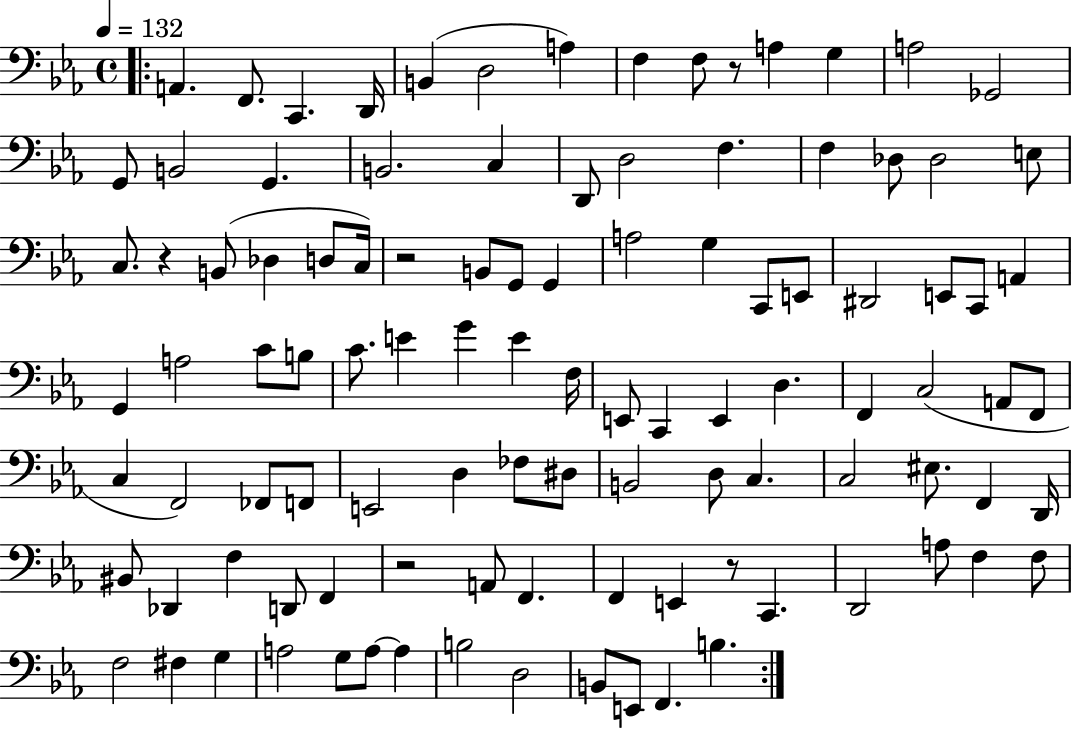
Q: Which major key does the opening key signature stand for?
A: Eb major